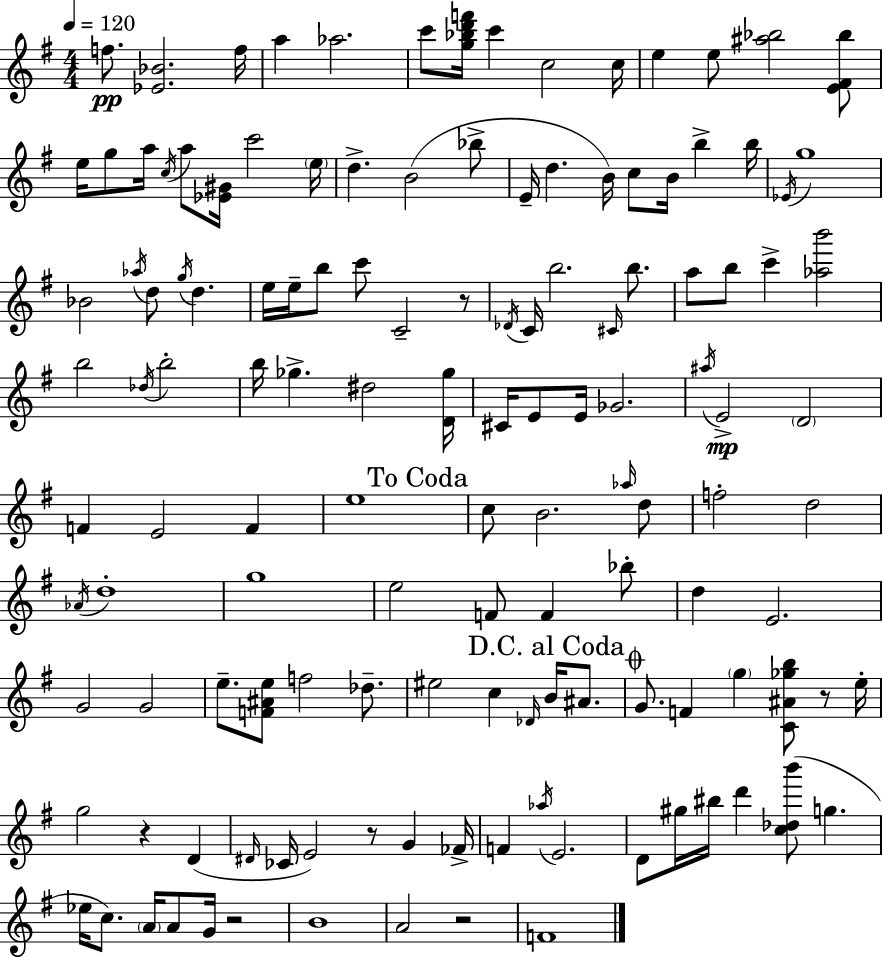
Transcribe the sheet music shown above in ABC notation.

X:1
T:
M:4/4
L:1/8
Q:1/4=120
K:Em
!pp!=f3/2 [_E_B]6 =f/2 | a2 _a6 | c' [g_bd'=f']/2 c'2 c4 c/2 | e2 e [^a_b]4 [EF_b] |
e/2 g a/2 {/c/2} a [_E^G]/2 c'4 =e/2 | !accent!d3 (B4 !accent!_b | !tenuto!E/2 d3 B/2) c B/2 !accent!b2 b/2 | {/_E/2} g8 |
_B4 {/_a/2} d {/g/2} d3 | e/2 !tenuto!e/2 b c' !tenuto!C4 z | {/_D/2} C/2 b6 {^C/2} b3/2 | a b !accent!c'2 [_ab']4 |
b4 {/_d/2} .b4 | b/2 !accent!_g3 ^d4 [=D_g]/2 | ^C/2 E E/2 _G6 | {/^a/2} !mp!!accent!E4 D4 |
=F2 E4 =F2 | e8 "^To Coda"| c B6 {_a/2} d | .=f4 d4 |
{/_A/2} .d8 | g8 | e4 =F =F2 ._b | d2 E6 |
G4 G4 | !tenuto!e3/2 [=F^Ae] =f4 !tenuto!_d3/2 | ^e4 c2 {_D/2} B/2 ^A3/2 "^D.C. al Coda"| !coda!G3/2 =F2 g2 [C^A_gb] z .e/2 |
g4 z2 (D2 | {^D/2} _C/2 E4) z G2 !accent!_F/2 | =F2 {/_a/2} E6 | D ^g/2 ^b/2 d'2 ([c_d=b'] =g3 |
_e/2 c3/2) A/2 A G/2 z4 | B8 | A4 z4 | =F8 |]